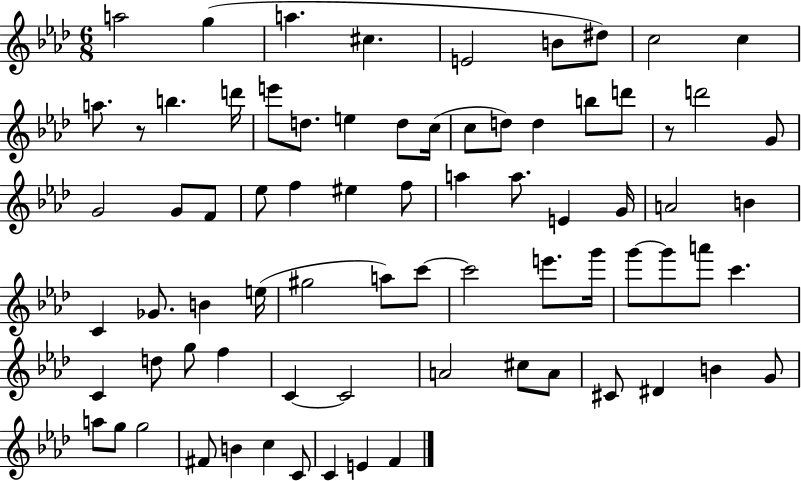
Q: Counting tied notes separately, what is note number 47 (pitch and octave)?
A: G6